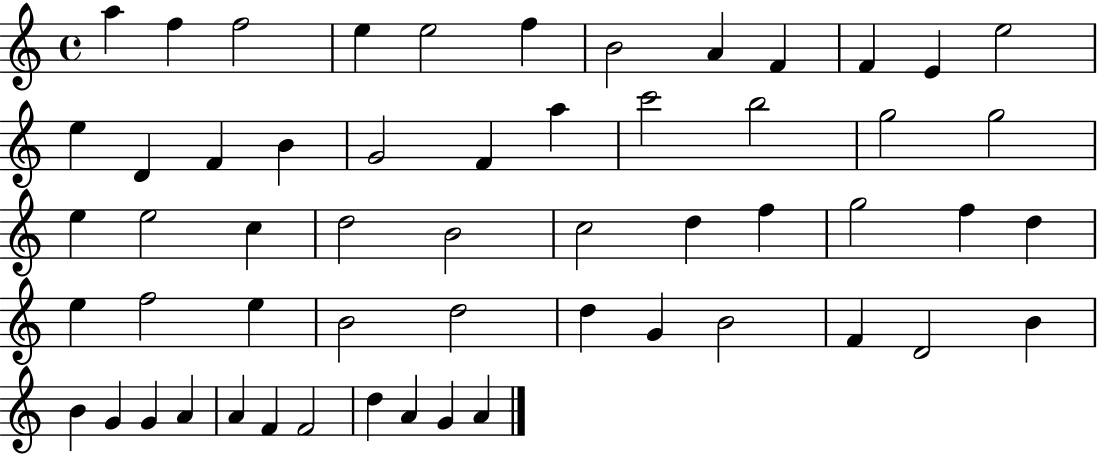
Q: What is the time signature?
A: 4/4